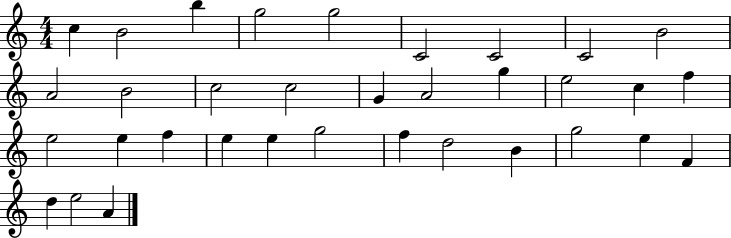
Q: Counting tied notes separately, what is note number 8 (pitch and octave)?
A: C4